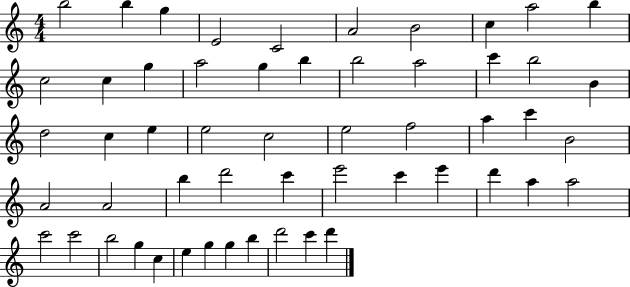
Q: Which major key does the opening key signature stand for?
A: C major